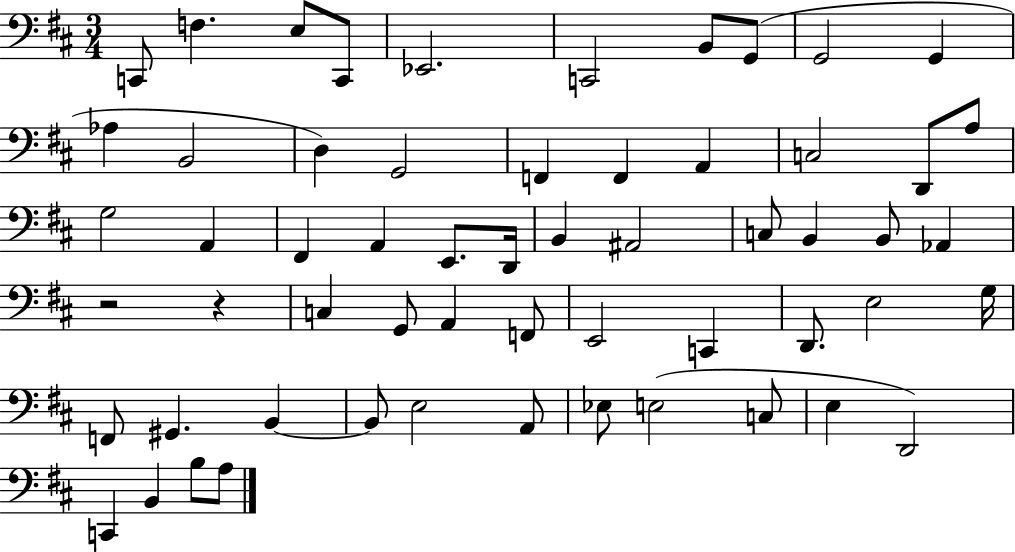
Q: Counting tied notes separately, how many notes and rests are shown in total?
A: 58